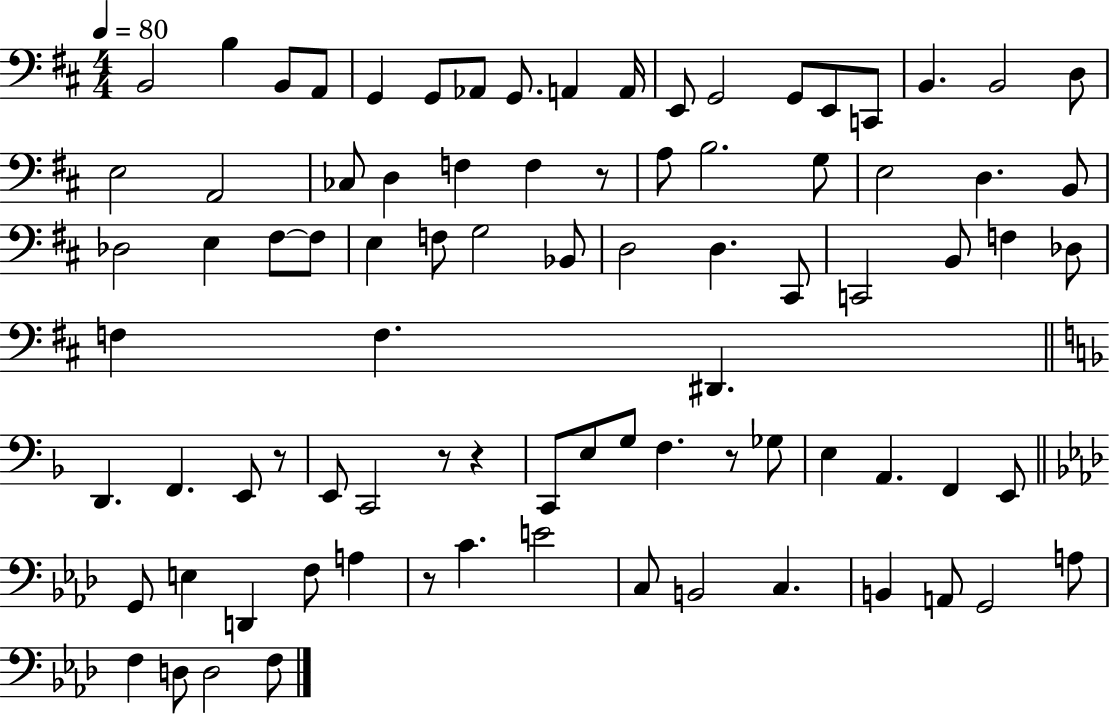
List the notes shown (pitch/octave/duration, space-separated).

B2/h B3/q B2/e A2/e G2/q G2/e Ab2/e G2/e. A2/q A2/s E2/e G2/h G2/e E2/e C2/e B2/q. B2/h D3/e E3/h A2/h Cb3/e D3/q F3/q F3/q R/e A3/e B3/h. G3/e E3/h D3/q. B2/e Db3/h E3/q F#3/e F#3/e E3/q F3/e G3/h Bb2/e D3/h D3/q. C#2/e C2/h B2/e F3/q Db3/e F3/q F3/q. D#2/q. D2/q. F2/q. E2/e R/e E2/e C2/h R/e R/q C2/e E3/e G3/e F3/q. R/e Gb3/e E3/q A2/q. F2/q E2/e G2/e E3/q D2/q F3/e A3/q R/e C4/q. E4/h C3/e B2/h C3/q. B2/q A2/e G2/h A3/e F3/q D3/e D3/h F3/e